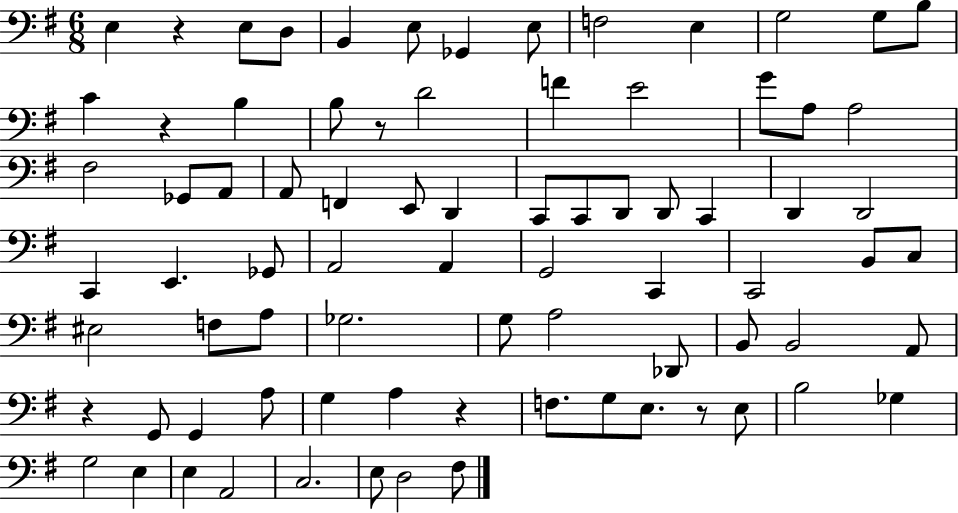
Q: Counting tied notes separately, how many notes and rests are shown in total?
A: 80